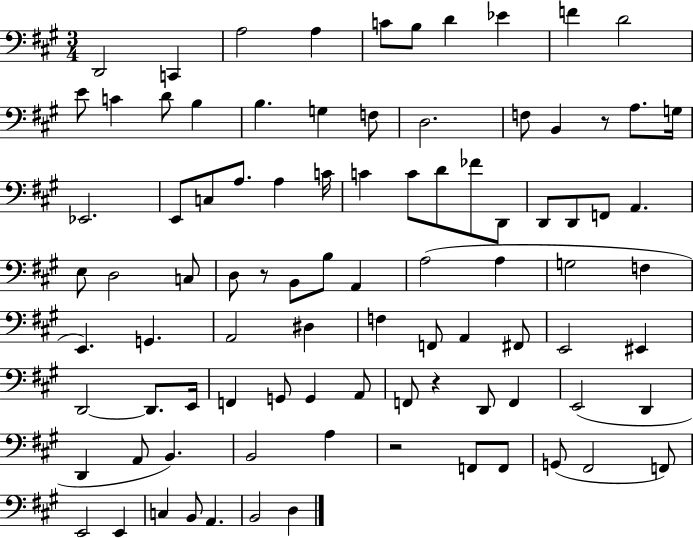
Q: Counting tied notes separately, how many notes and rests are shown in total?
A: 91